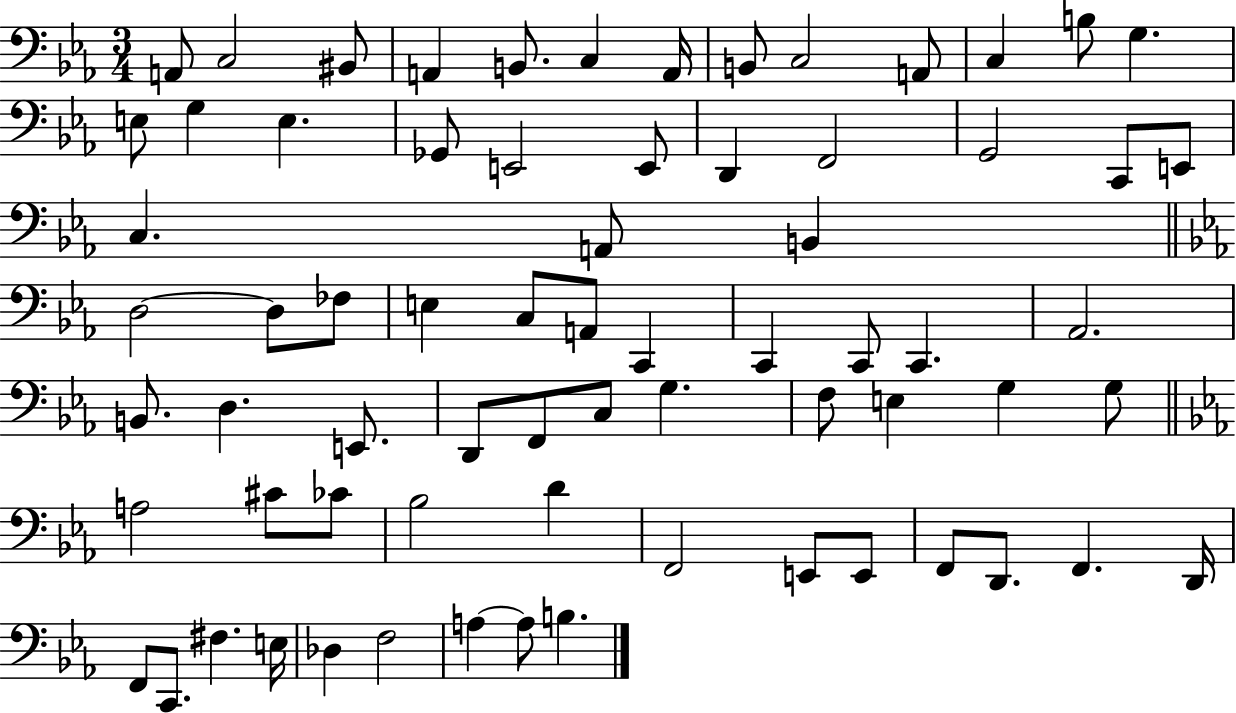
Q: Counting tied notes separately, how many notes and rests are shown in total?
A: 70